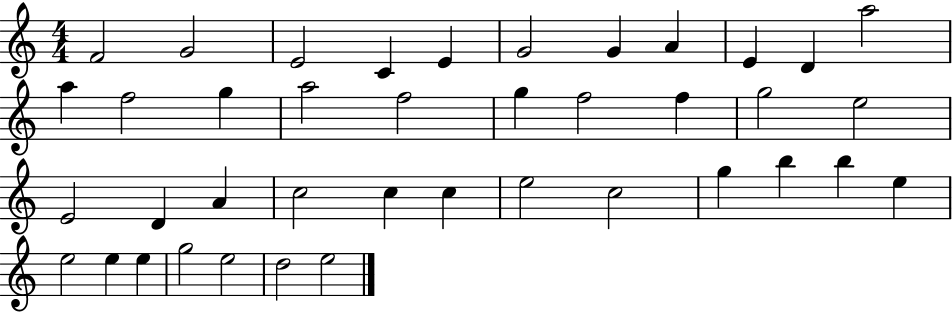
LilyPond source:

{
  \clef treble
  \numericTimeSignature
  \time 4/4
  \key c \major
  f'2 g'2 | e'2 c'4 e'4 | g'2 g'4 a'4 | e'4 d'4 a''2 | \break a''4 f''2 g''4 | a''2 f''2 | g''4 f''2 f''4 | g''2 e''2 | \break e'2 d'4 a'4 | c''2 c''4 c''4 | e''2 c''2 | g''4 b''4 b''4 e''4 | \break e''2 e''4 e''4 | g''2 e''2 | d''2 e''2 | \bar "|."
}